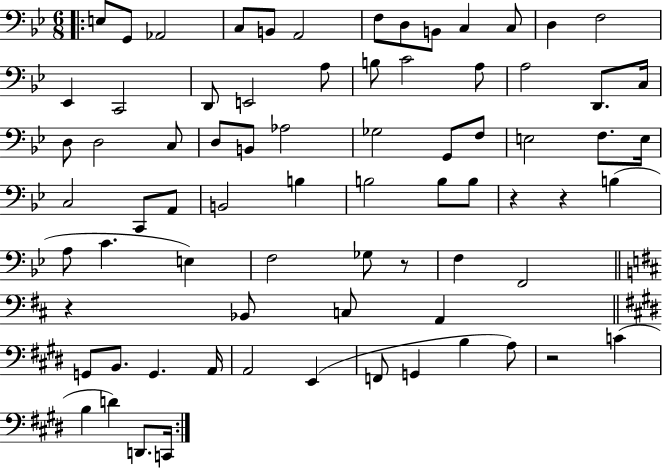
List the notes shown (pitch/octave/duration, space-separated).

E3/e G2/e Ab2/h C3/e B2/e A2/h F3/e D3/e B2/e C3/q C3/e D3/q F3/h Eb2/q C2/h D2/e E2/h A3/e B3/e C4/h A3/e A3/h D2/e. C3/s D3/e D3/h C3/e D3/e B2/e Ab3/h Gb3/h G2/e F3/e E3/h F3/e. E3/s C3/h C2/e A2/e B2/h B3/q B3/h B3/e B3/e R/q R/q B3/q A3/e C4/q. E3/q F3/h Gb3/e R/e F3/q F2/h R/q Bb2/e C3/e A2/q G2/e B2/e. G2/q. A2/s A2/h E2/q F2/e G2/q B3/q A3/e R/h C4/q B3/q D4/q D2/e. C2/s